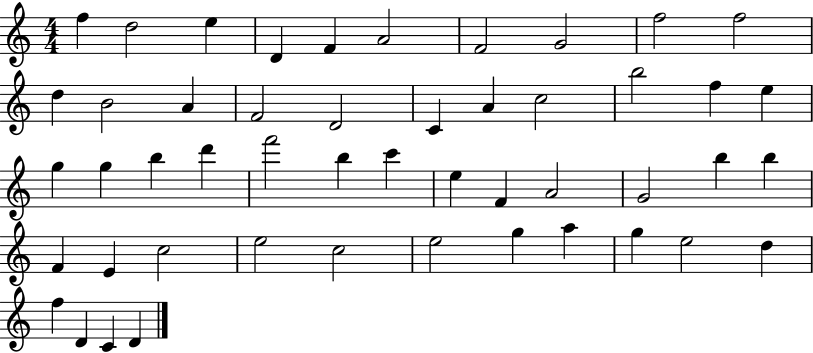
F5/q D5/h E5/q D4/q F4/q A4/h F4/h G4/h F5/h F5/h D5/q B4/h A4/q F4/h D4/h C4/q A4/q C5/h B5/h F5/q E5/q G5/q G5/q B5/q D6/q F6/h B5/q C6/q E5/q F4/q A4/h G4/h B5/q B5/q F4/q E4/q C5/h E5/h C5/h E5/h G5/q A5/q G5/q E5/h D5/q F5/q D4/q C4/q D4/q